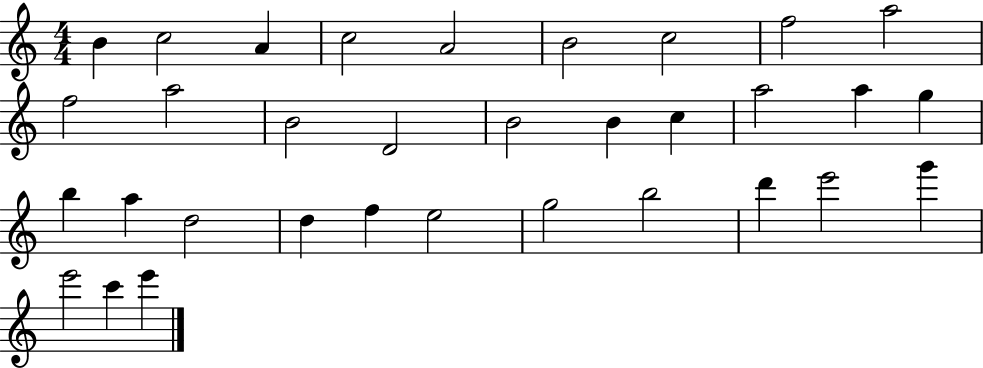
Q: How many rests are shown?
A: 0